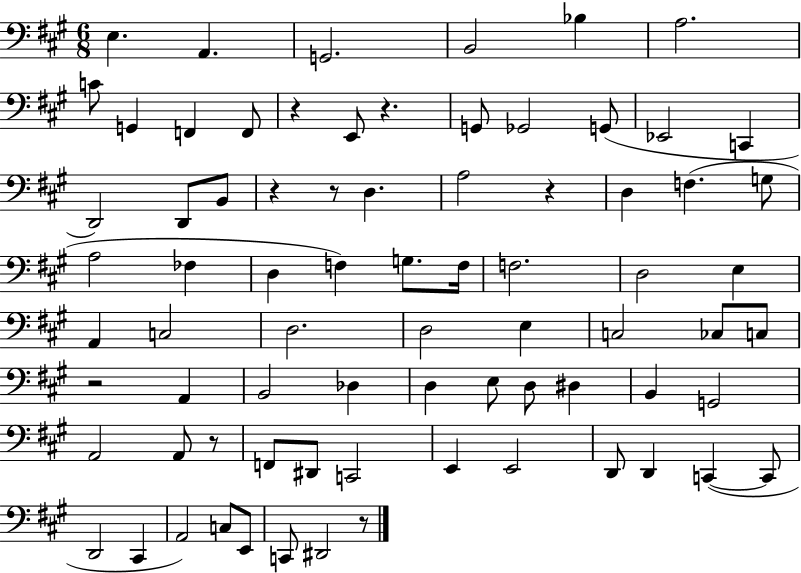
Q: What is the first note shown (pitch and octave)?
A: E3